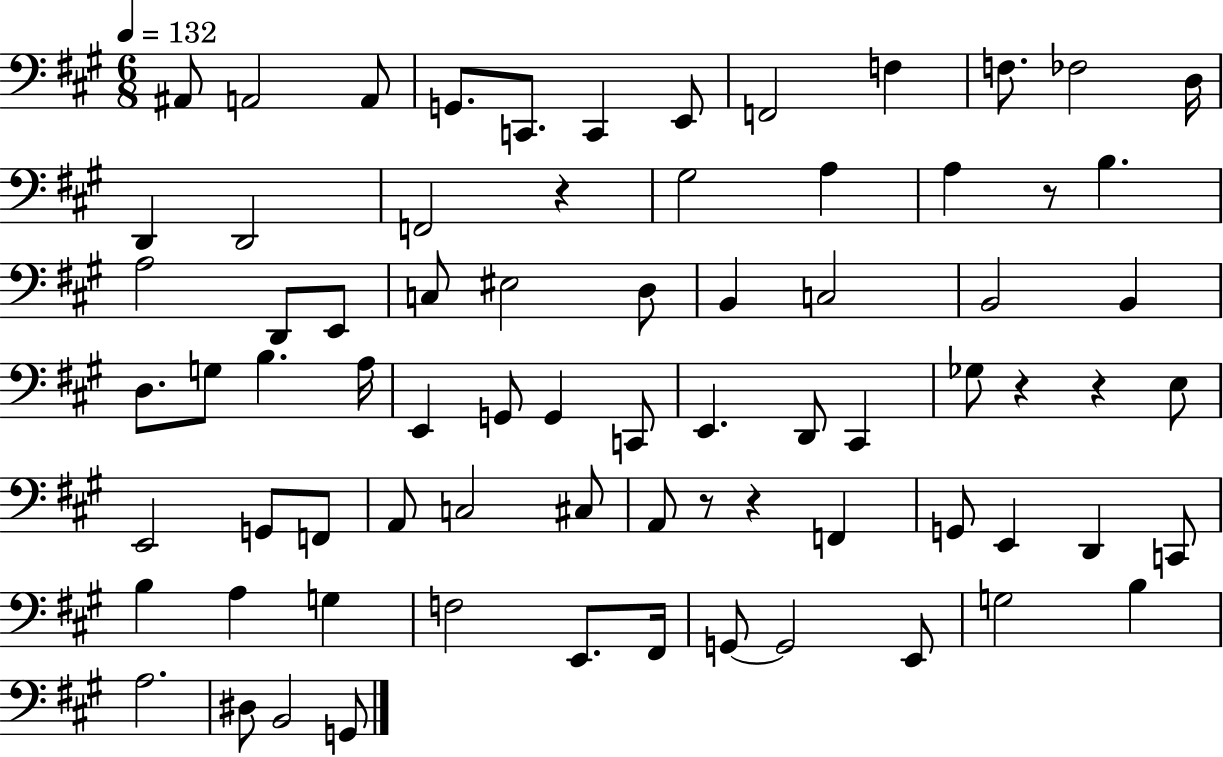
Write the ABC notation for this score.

X:1
T:
M:6/8
L:1/8
Q:1/4=132
K:A clef=bass
^A,, =A,,4 =A,, | =G,,3/2 =C,,3/2 =C,,2 E,, | =F,,4 =F,2 | =F,3/2 _F,4 D,/2 |
D,,2 D,,4 | =F,,4 z2 | G,4 A,2 | A,2 z B,3 |
A,4 D,, E,, | =C, ^E,4 D, | B,,2 =C,4 | B,,4 B,,2 |
D,3/2 =G, B,3 A,/2 | E,,2 =G,, =G,,2 =C,, | E,,3 D,, C,,2 | _G, z2 z2 E, |
E,,4 =G,, =F,, | A,, =C,4 ^C, | A,, z z2 =F,,2 | =G,, E,,2 D,,2 =C,, |
B,2 A,2 =G,2 | =F,4 E,,3/2 ^F,,/2 | =G,,- =G,,4 E,, | =G,4 B,2 |
A,6 | ^D, B,,4 =G,, |]